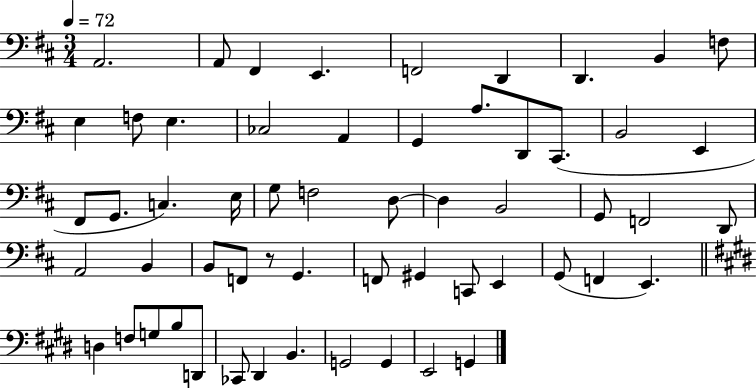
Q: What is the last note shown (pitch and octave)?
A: G2